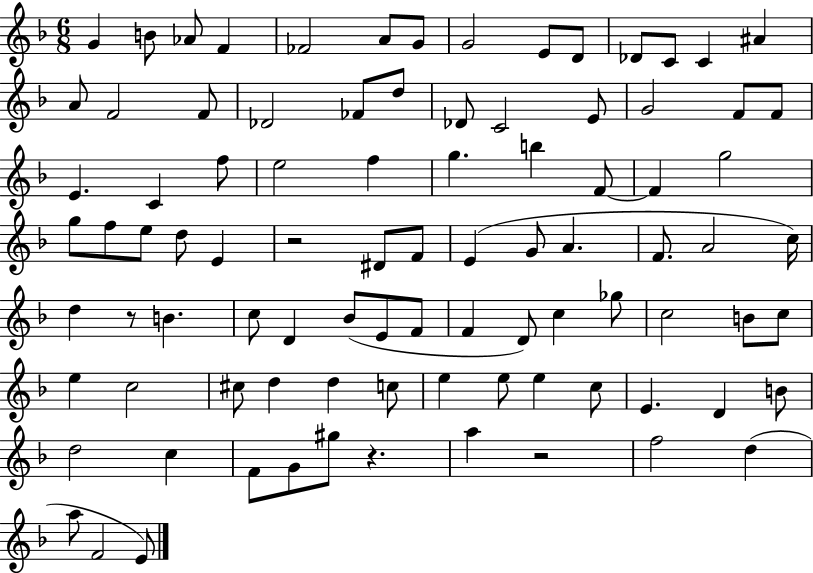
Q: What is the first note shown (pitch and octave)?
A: G4